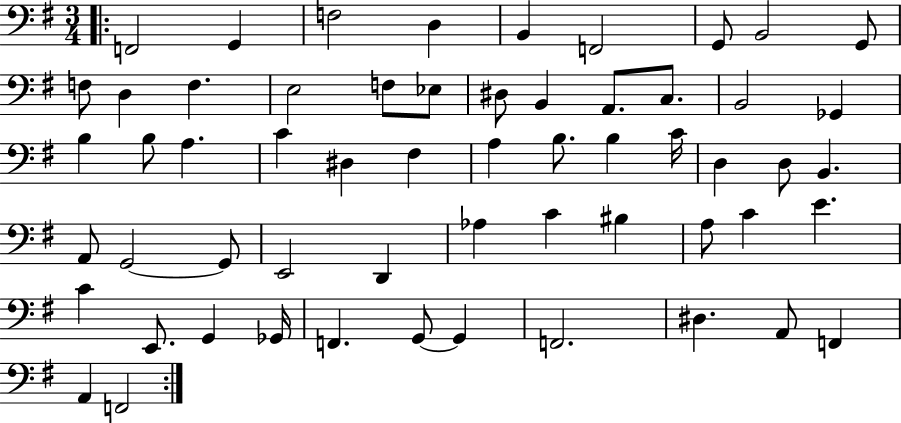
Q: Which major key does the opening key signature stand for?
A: G major